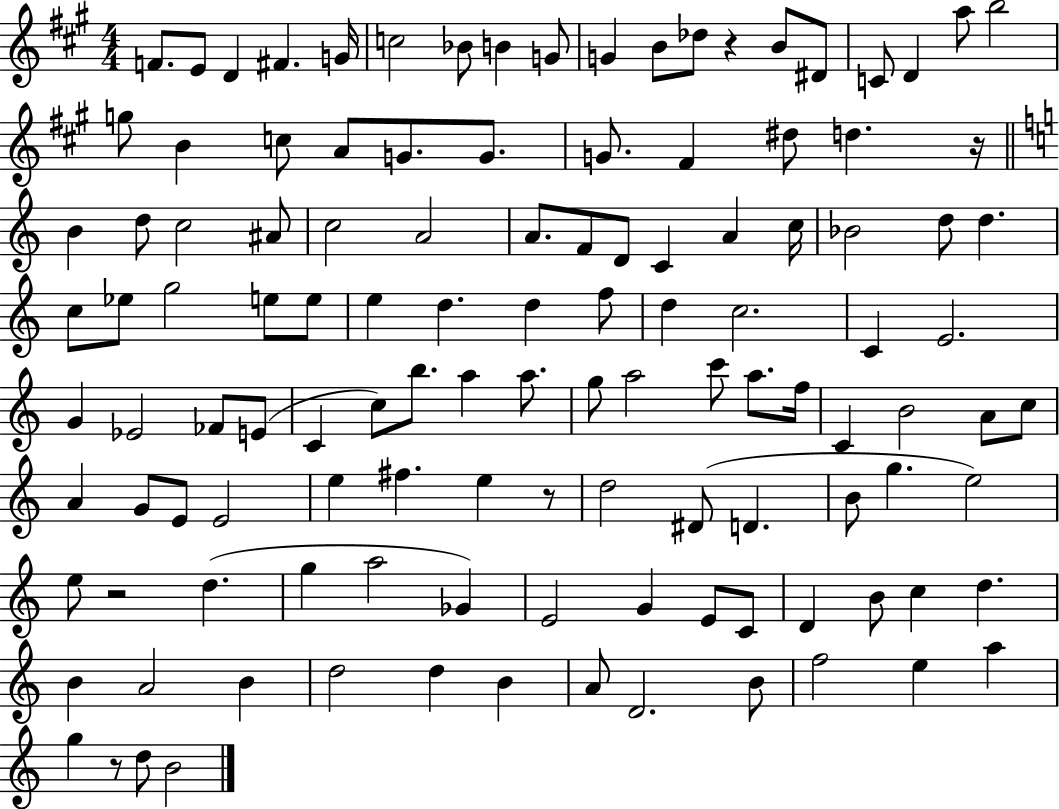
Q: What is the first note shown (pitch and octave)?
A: F4